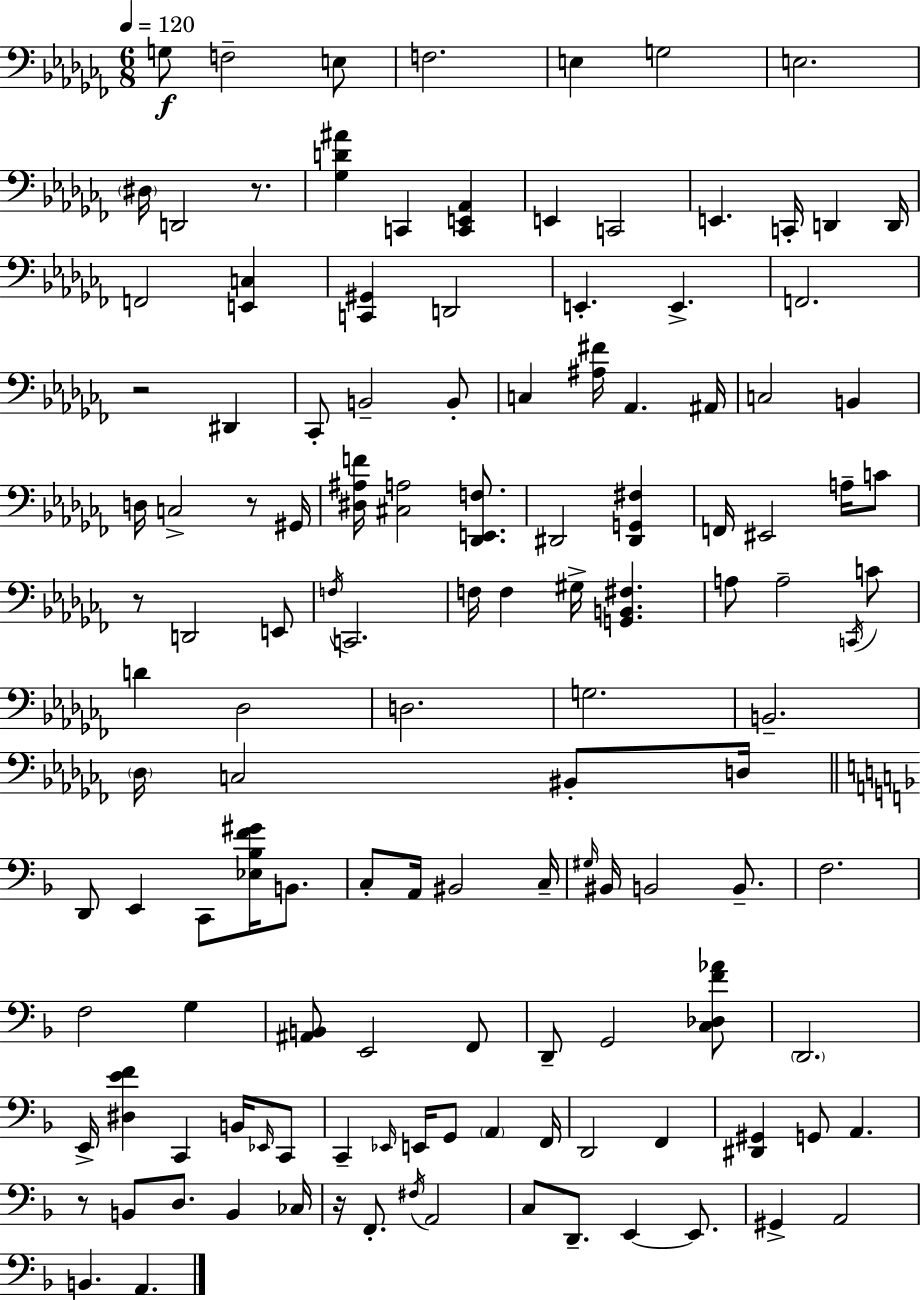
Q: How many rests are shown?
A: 6